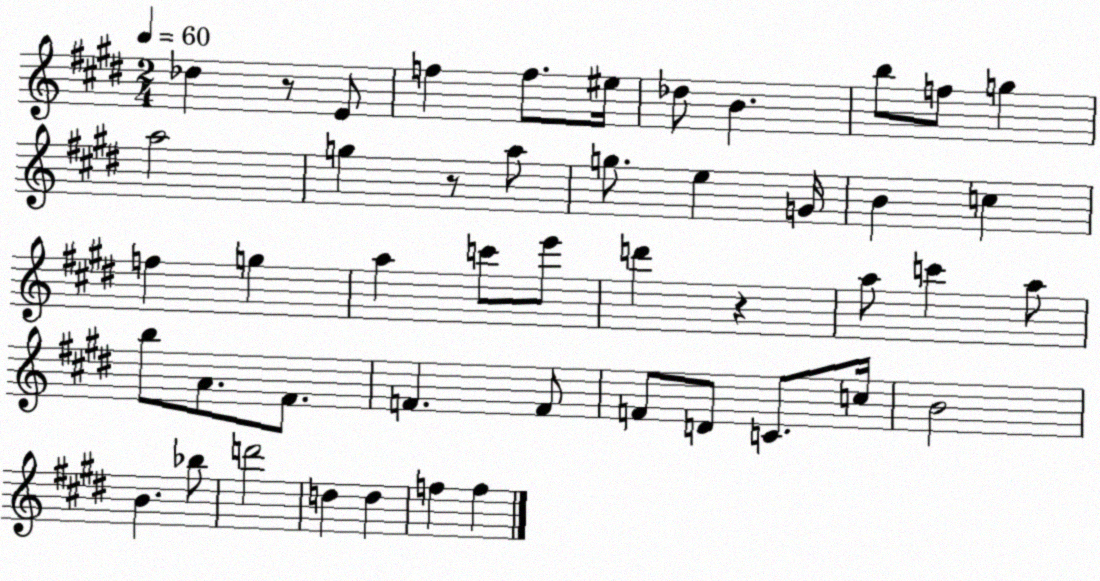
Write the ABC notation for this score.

X:1
T:
M:2/4
L:1/8
Q:1/4=60
K:E
_d2 z E | =f2 =f3/2 ^e/2 | _d B3 | b =f =g2 |
a4 | =g2 z a | =g3/2 e2 =G/2 | B2 =c2 |
=f2 =g2 | a2 =c' e' | =d'2 z2 | a =c'2 a |
b A3/2 F3/2 | =F3 =F | =F =D =C3/2 =c/2 | B4 |
B3 _b | =d'4 | =d2 =d2 | =f2 =f2 |]